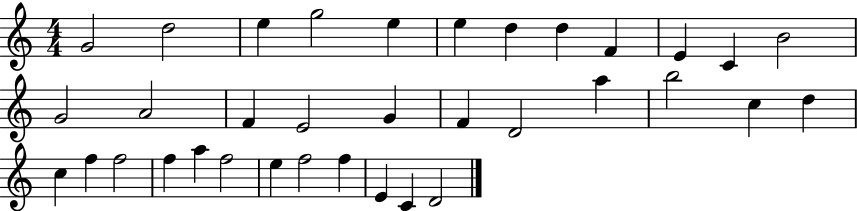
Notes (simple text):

G4/h D5/h E5/q G5/h E5/q E5/q D5/q D5/q F4/q E4/q C4/q B4/h G4/h A4/h F4/q E4/h G4/q F4/q D4/h A5/q B5/h C5/q D5/q C5/q F5/q F5/h F5/q A5/q F5/h E5/q F5/h F5/q E4/q C4/q D4/h